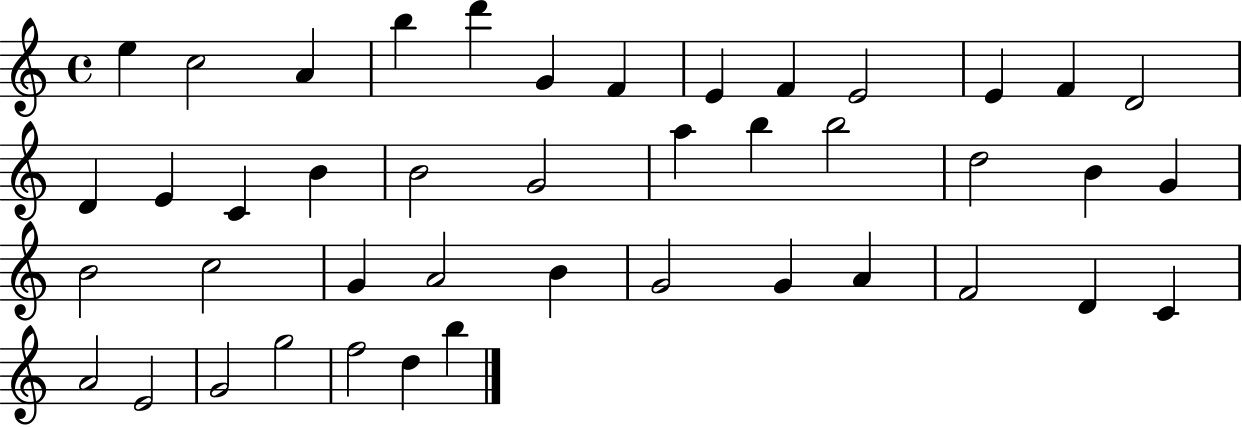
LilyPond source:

{
  \clef treble
  \time 4/4
  \defaultTimeSignature
  \key c \major
  e''4 c''2 a'4 | b''4 d'''4 g'4 f'4 | e'4 f'4 e'2 | e'4 f'4 d'2 | \break d'4 e'4 c'4 b'4 | b'2 g'2 | a''4 b''4 b''2 | d''2 b'4 g'4 | \break b'2 c''2 | g'4 a'2 b'4 | g'2 g'4 a'4 | f'2 d'4 c'4 | \break a'2 e'2 | g'2 g''2 | f''2 d''4 b''4 | \bar "|."
}